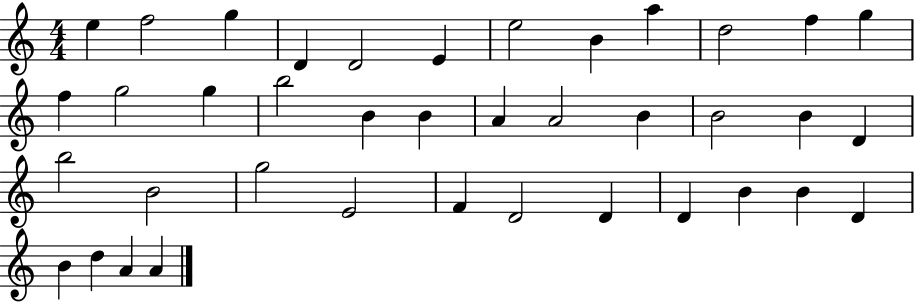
E5/q F5/h G5/q D4/q D4/h E4/q E5/h B4/q A5/q D5/h F5/q G5/q F5/q G5/h G5/q B5/h B4/q B4/q A4/q A4/h B4/q B4/h B4/q D4/q B5/h B4/h G5/h E4/h F4/q D4/h D4/q D4/q B4/q B4/q D4/q B4/q D5/q A4/q A4/q